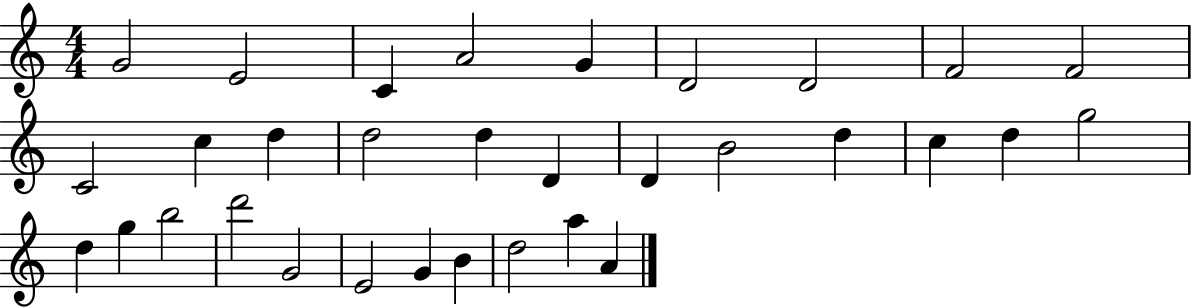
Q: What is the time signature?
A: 4/4